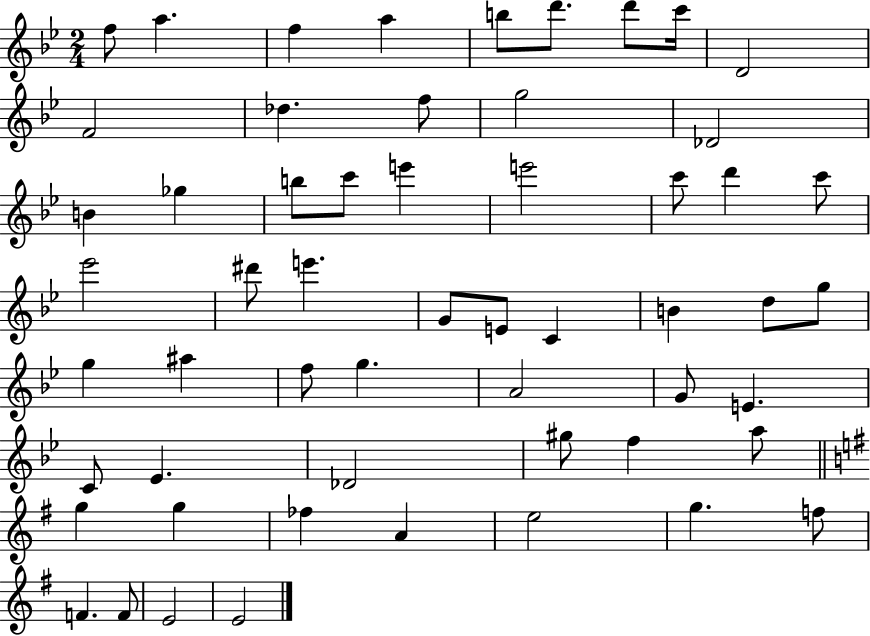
X:1
T:
M:2/4
L:1/8
K:Bb
f a3 | f2 a2 | =b d'3/2 d' c'/2 | D4 |
F4 | _d3 f | g4 | _D4 |
=B2 _g2 | =b c' =e'2 | =e'4 | c' d'2 c' |
e'4 | ^d' =e'3 | G =E C2 | =B2 d g |
g2 ^a2 | f g3 | A4 | G =E3 |
C E3 | _D4 | ^g f2 a ||
K:G
g2 g2 | _f2 A2 | e4 | g3 =f |
=F3 =F | E4 | E4 |]